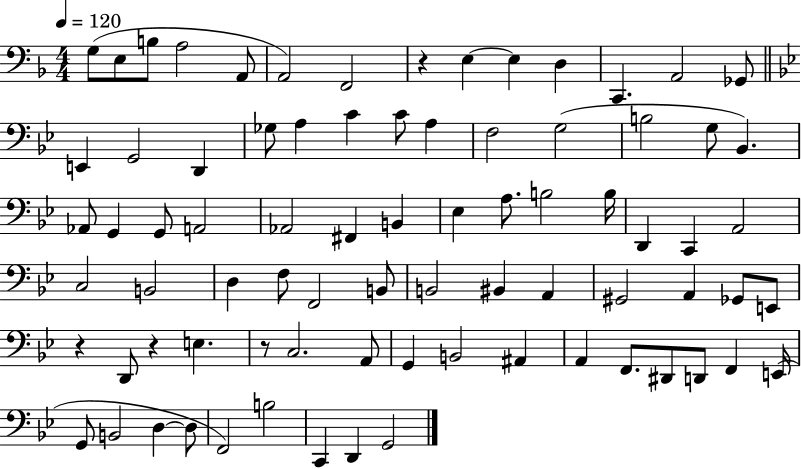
X:1
T:
M:4/4
L:1/8
Q:1/4=120
K:F clef=bass
(G, E, =B, A,4 A,, | A,,4) F,,4 | z2 E,2- E,2 D,2 | C,,3 A,,4 _G,, ||
K:Bb clef=bass
=E,,2 G,,4 D,,2 | _G, A,2 C2 C A,2 | F,4 (G,4 | =B,4 G, _B,,3) |
_A,, G,,2 G,, =A,,4 | _A,,4 ^F,,2 =B,,2 | E,2 A,3/2 =B,4 =B,/2 | D,,2 C,,2 A,,4 |
C,4 =B,,4 | D,2 F, F,,4 =B,, | =B,,4 ^B,,2 A,,2 | ^G,,4 A,,2 _G,, =E,, |
z2 D,, z2 =E,3 | z C,6 A,, | G,,2 =B,,4 ^A,,2 | A,,2 F,,3/2 ^D,, =D,, F,,2 (=E,,/2 |
G,, =B,,4 D,2- D, | F,,4) =B,4 | C,,2 D,,2 G,,4 |]